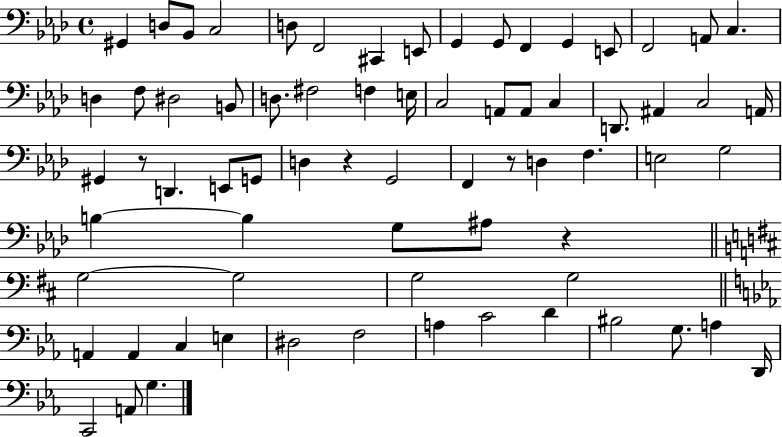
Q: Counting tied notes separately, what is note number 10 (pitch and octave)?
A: G2